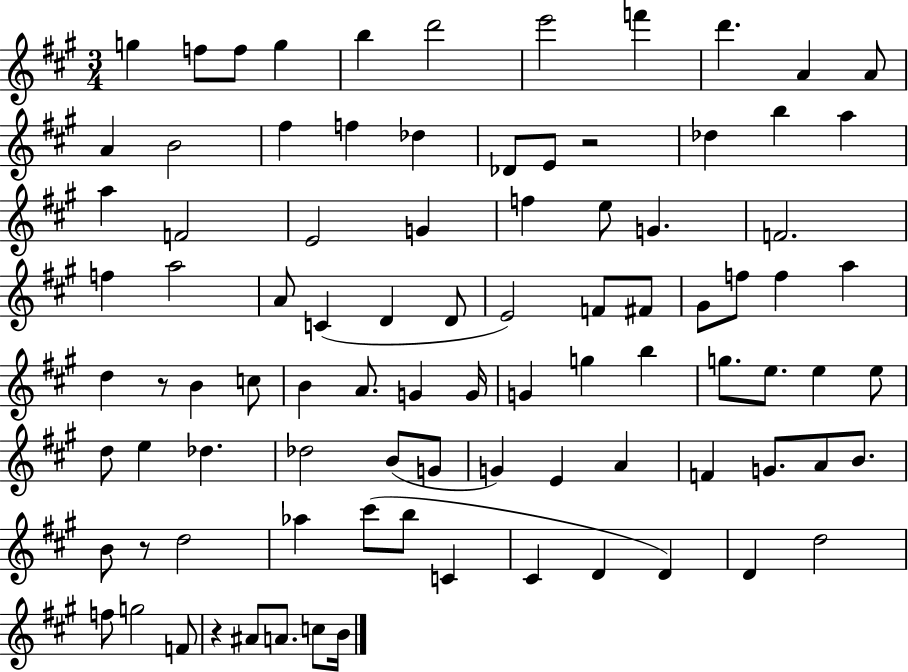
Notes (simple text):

G5/q F5/e F5/e G5/q B5/q D6/h E6/h F6/q D6/q. A4/q A4/e A4/q B4/h F#5/q F5/q Db5/q Db4/e E4/e R/h Db5/q B5/q A5/q A5/q F4/h E4/h G4/q F5/q E5/e G4/q. F4/h. F5/q A5/h A4/e C4/q D4/q D4/e E4/h F4/e F#4/e G#4/e F5/e F5/q A5/q D5/q R/e B4/q C5/e B4/q A4/e. G4/q G4/s G4/q G5/q B5/q G5/e. E5/e. E5/q E5/e D5/e E5/q Db5/q. Db5/h B4/e G4/e G4/q E4/q A4/q F4/q G4/e. A4/e B4/e. B4/e R/e D5/h Ab5/q C#6/e B5/e C4/q C#4/q D4/q D4/q D4/q D5/h F5/e G5/h F4/e R/q A#4/e A4/e. C5/e B4/s